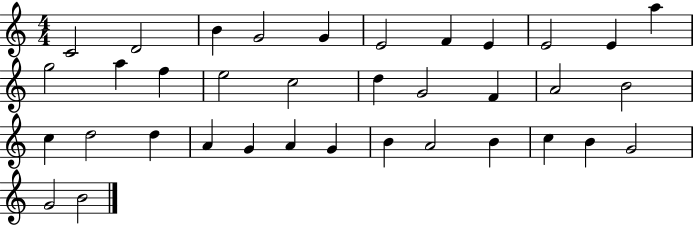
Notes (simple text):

C4/h D4/h B4/q G4/h G4/q E4/h F4/q E4/q E4/h E4/q A5/q G5/h A5/q F5/q E5/h C5/h D5/q G4/h F4/q A4/h B4/h C5/q D5/h D5/q A4/q G4/q A4/q G4/q B4/q A4/h B4/q C5/q B4/q G4/h G4/h B4/h